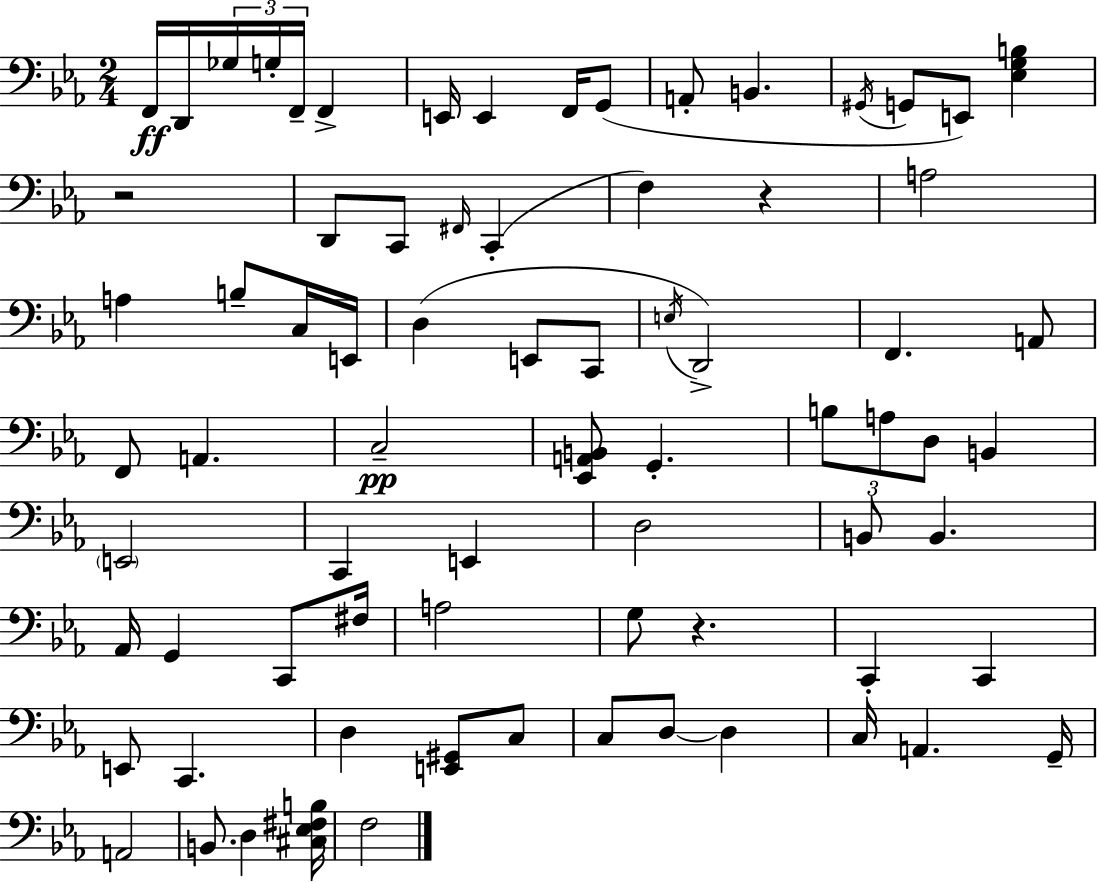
{
  \clef bass
  \numericTimeSignature
  \time 2/4
  \key c \minor
  f,16\ff d,16 \tuplet 3/2 { ges16 g16-. f,16-- } f,4-> | e,16 e,4 f,16 g,8( | a,8-. b,4. | \acciaccatura { gis,16 } g,8 e,8) <ees g b>4 | \break r2 | d,8 c,8 \grace { fis,16 }( c,4-. | f4) r4 | a2 | \break a4 b8-- c16 e,16 | d4( e,8 c,8 | \acciaccatura { e16 } d,2->) | f,4. a,8 | \break f,8 a,4. | c2--\pp | <ees, a, b,>8 g,4.-. | \tuplet 3/2 { b8 a8 d8 } b,4 | \break \parenthesize e,2 | c,4 e,4 | d2 | b,8 b,4. | \break aes,16 g,4 c,8 fis16 | a2 | g8 r4. | c,4-. c,4 | \break e,8 c,4. | d4 <e, gis,>8 c8 | c8 d8~ d4 | c16 a,4. g,16-- | \break a,2 | b,8. d4 <cis ees fis b>16 | f2 | \bar "|."
}